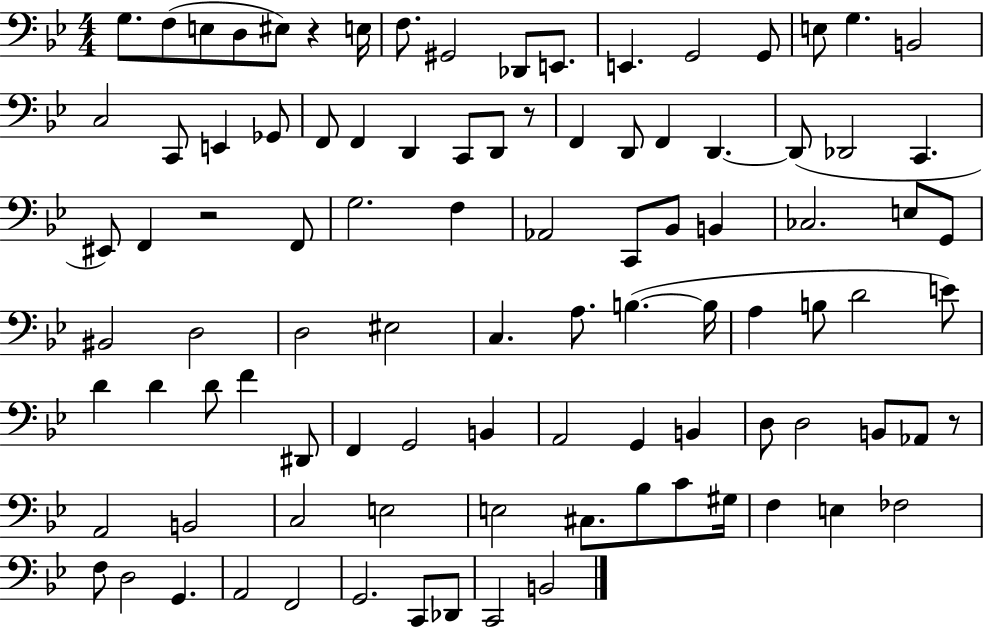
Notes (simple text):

G3/e. F3/e E3/e D3/e E#3/e R/q E3/s F3/e. G#2/h Db2/e E2/e. E2/q. G2/h G2/e E3/e G3/q. B2/h C3/h C2/e E2/q Gb2/e F2/e F2/q D2/q C2/e D2/e R/e F2/q D2/e F2/q D2/q. D2/e Db2/h C2/q. E#2/e F2/q R/h F2/e G3/h. F3/q Ab2/h C2/e Bb2/e B2/q Cb3/h. E3/e G2/e B#2/h D3/h D3/h E#3/h C3/q. A3/e. B3/q. B3/s A3/q B3/e D4/h E4/e D4/q D4/q D4/e F4/q D#2/e F2/q G2/h B2/q A2/h G2/q B2/q D3/e D3/h B2/e Ab2/e R/e A2/h B2/h C3/h E3/h E3/h C#3/e. Bb3/e C4/e G#3/s F3/q E3/q Fb3/h F3/e D3/h G2/q. A2/h F2/h G2/h. C2/e Db2/e C2/h B2/h